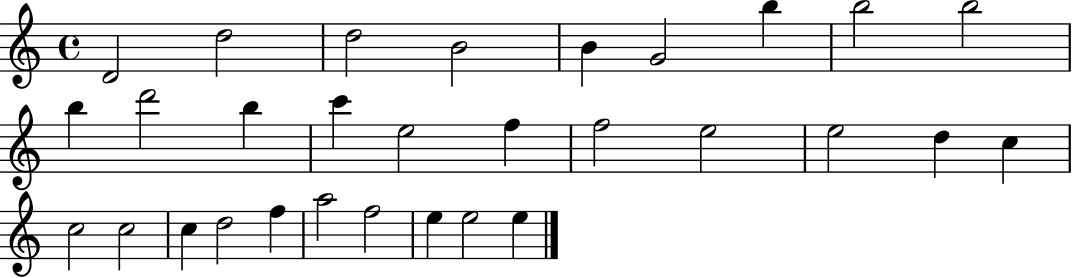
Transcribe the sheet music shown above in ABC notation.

X:1
T:
M:C
L:1/8
K:C
D4 d4 | d4 B4 | B2 G4 b2 | b4 b4 |
b2 d'4 b2 | c'2 e4 f2 | f4 e4 | e4 d2 c2 |
c4 c4 | c2 d4 f2 | a4 f4 | e2 e4 e2 |]